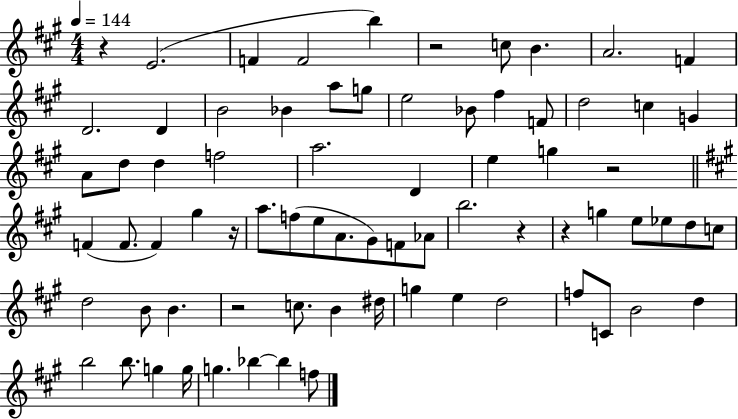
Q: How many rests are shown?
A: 7